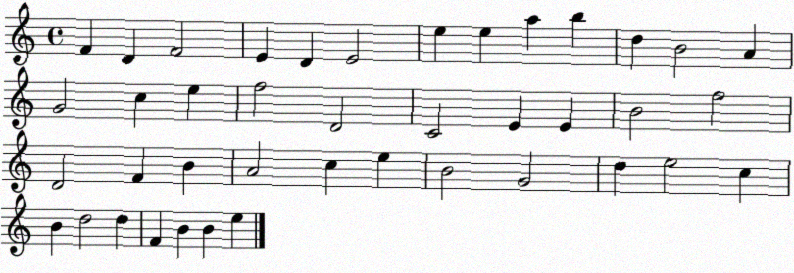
X:1
T:
M:C
L:1/8
K:C
F2 D2 F4 | E2 D2 E4 | e2 e2 a2 b2 | d2 B4 A2 |
G4 c2 e2 | f4 D4 | C4 E2 E2 | B4 f4 |
D4 F2 B2 | A4 c2 e2 | B4 G4 | d2 e4 c2 |
B2 d4 d2 | F2 B2 B2 e2 |]